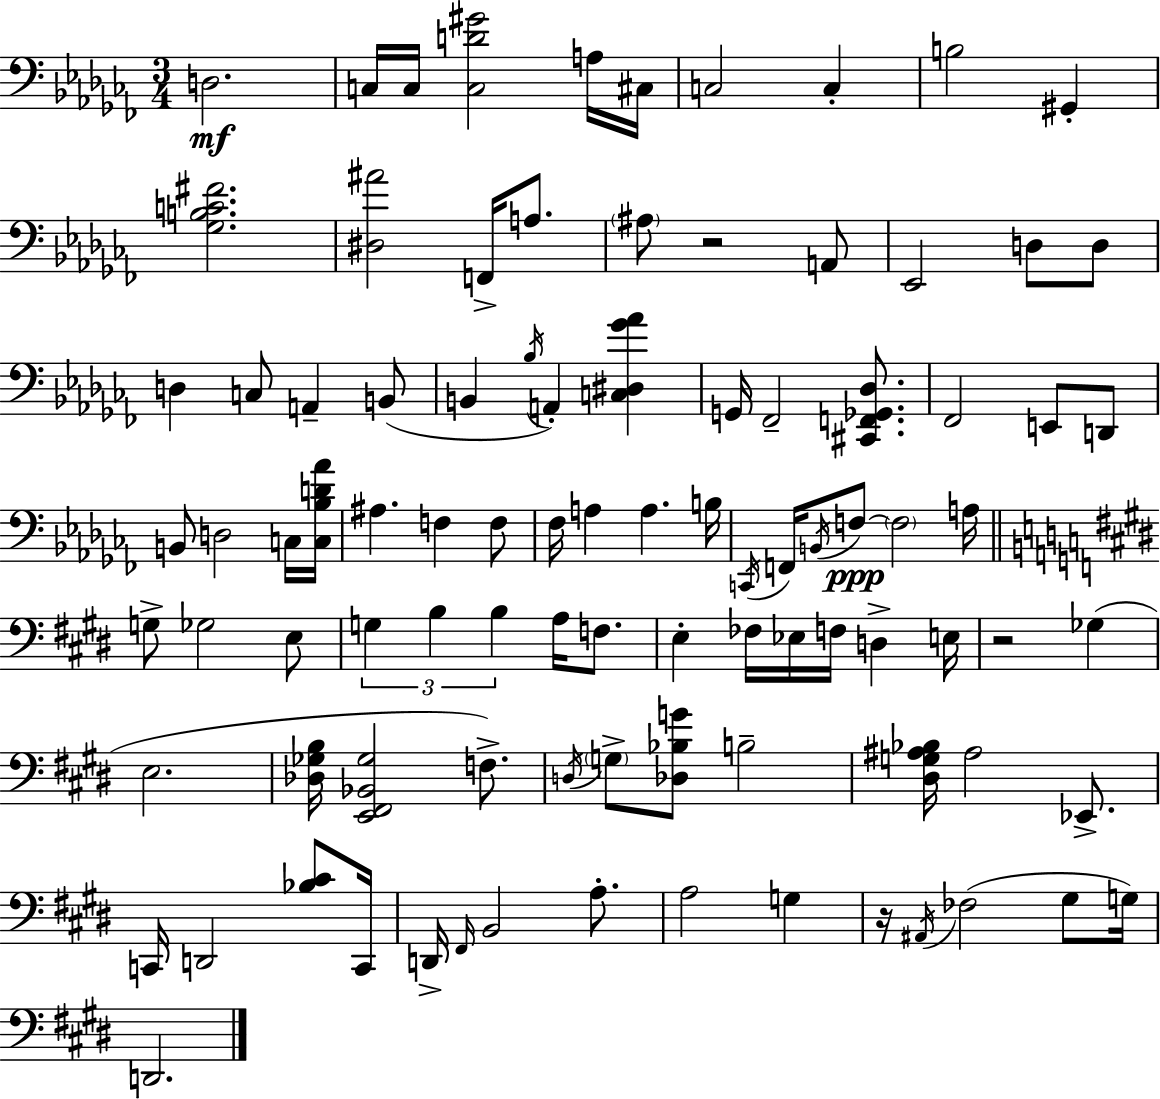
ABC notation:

X:1
T:
M:3/4
L:1/8
K:Abm clef=bass
!mf!=D,6 | =C,/2 =C,/2 [=C,=D^G]4 =A,/2 ^C,/2 | =C,4 .=C,2 | =B,4 .^G,,2 |
[G,=B,=C^F]6 | [^D,^A]4 !accent!=F,,/2 =A,3/2 | ^A, z4 =A,, | E,,4 =D, =D, |
=D,2 =C, !tenuto!=A,,2 (=B,, | =B,,2 {/_B,/2} .=A,,2) [=C,^D,G_A]2 | =G,,/2 !tenuto!F,,4 [^C,,=F,,_G,,D,]3/2 | F,,4 =E,, =D,, |
=B,, =D,4 =C,/2 [=C,_B,=DA]/2 | ^A,3 =F,2 =F, | F,/2 =A,2 =A,3 =B,/2 | {/=C,,/2} =F,,/2 {/=B,,/2} !ppp!=F,- =F,4 =A,/2 ||
K:E clef=bass
!accent!=G, _G,4 E, | (3=G,2 B,2 B,2 A,/2 =F,3/2 | .E,2 _F,/2 _E,/2 =F,/2 !accent!=D,2 =E,/2 | z4 (_G,2 |
E,6 | [_D,_G,B,]/2 [E,,F,,_B,,_G,]4 !accent!=F,3/2) | {/=D,/2} !accent!=G, [_D,_B,=G] !tenuto!=B,4 | [D,=G,^A,_B,]/2 ^A,4 !accent!_E,,3/2 |
=C,,/2 =D,,4 [_B,^C] =C,,/2 | !accent!=D,,/2 {F,,/2} B,,4 .A,3/2 | A,4 =G,2 | z/2 {/^A,,/2} (_F,4 G, =G,/2) |
=D,,6 |]